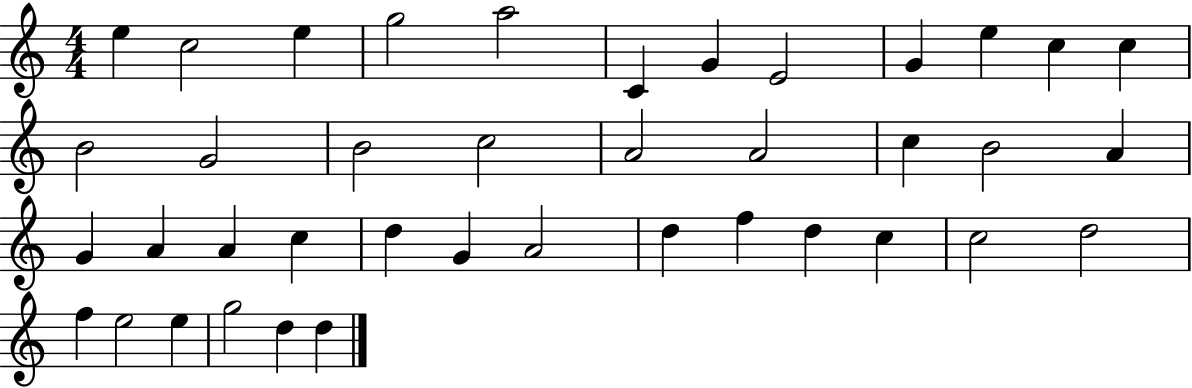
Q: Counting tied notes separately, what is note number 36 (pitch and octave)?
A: E5